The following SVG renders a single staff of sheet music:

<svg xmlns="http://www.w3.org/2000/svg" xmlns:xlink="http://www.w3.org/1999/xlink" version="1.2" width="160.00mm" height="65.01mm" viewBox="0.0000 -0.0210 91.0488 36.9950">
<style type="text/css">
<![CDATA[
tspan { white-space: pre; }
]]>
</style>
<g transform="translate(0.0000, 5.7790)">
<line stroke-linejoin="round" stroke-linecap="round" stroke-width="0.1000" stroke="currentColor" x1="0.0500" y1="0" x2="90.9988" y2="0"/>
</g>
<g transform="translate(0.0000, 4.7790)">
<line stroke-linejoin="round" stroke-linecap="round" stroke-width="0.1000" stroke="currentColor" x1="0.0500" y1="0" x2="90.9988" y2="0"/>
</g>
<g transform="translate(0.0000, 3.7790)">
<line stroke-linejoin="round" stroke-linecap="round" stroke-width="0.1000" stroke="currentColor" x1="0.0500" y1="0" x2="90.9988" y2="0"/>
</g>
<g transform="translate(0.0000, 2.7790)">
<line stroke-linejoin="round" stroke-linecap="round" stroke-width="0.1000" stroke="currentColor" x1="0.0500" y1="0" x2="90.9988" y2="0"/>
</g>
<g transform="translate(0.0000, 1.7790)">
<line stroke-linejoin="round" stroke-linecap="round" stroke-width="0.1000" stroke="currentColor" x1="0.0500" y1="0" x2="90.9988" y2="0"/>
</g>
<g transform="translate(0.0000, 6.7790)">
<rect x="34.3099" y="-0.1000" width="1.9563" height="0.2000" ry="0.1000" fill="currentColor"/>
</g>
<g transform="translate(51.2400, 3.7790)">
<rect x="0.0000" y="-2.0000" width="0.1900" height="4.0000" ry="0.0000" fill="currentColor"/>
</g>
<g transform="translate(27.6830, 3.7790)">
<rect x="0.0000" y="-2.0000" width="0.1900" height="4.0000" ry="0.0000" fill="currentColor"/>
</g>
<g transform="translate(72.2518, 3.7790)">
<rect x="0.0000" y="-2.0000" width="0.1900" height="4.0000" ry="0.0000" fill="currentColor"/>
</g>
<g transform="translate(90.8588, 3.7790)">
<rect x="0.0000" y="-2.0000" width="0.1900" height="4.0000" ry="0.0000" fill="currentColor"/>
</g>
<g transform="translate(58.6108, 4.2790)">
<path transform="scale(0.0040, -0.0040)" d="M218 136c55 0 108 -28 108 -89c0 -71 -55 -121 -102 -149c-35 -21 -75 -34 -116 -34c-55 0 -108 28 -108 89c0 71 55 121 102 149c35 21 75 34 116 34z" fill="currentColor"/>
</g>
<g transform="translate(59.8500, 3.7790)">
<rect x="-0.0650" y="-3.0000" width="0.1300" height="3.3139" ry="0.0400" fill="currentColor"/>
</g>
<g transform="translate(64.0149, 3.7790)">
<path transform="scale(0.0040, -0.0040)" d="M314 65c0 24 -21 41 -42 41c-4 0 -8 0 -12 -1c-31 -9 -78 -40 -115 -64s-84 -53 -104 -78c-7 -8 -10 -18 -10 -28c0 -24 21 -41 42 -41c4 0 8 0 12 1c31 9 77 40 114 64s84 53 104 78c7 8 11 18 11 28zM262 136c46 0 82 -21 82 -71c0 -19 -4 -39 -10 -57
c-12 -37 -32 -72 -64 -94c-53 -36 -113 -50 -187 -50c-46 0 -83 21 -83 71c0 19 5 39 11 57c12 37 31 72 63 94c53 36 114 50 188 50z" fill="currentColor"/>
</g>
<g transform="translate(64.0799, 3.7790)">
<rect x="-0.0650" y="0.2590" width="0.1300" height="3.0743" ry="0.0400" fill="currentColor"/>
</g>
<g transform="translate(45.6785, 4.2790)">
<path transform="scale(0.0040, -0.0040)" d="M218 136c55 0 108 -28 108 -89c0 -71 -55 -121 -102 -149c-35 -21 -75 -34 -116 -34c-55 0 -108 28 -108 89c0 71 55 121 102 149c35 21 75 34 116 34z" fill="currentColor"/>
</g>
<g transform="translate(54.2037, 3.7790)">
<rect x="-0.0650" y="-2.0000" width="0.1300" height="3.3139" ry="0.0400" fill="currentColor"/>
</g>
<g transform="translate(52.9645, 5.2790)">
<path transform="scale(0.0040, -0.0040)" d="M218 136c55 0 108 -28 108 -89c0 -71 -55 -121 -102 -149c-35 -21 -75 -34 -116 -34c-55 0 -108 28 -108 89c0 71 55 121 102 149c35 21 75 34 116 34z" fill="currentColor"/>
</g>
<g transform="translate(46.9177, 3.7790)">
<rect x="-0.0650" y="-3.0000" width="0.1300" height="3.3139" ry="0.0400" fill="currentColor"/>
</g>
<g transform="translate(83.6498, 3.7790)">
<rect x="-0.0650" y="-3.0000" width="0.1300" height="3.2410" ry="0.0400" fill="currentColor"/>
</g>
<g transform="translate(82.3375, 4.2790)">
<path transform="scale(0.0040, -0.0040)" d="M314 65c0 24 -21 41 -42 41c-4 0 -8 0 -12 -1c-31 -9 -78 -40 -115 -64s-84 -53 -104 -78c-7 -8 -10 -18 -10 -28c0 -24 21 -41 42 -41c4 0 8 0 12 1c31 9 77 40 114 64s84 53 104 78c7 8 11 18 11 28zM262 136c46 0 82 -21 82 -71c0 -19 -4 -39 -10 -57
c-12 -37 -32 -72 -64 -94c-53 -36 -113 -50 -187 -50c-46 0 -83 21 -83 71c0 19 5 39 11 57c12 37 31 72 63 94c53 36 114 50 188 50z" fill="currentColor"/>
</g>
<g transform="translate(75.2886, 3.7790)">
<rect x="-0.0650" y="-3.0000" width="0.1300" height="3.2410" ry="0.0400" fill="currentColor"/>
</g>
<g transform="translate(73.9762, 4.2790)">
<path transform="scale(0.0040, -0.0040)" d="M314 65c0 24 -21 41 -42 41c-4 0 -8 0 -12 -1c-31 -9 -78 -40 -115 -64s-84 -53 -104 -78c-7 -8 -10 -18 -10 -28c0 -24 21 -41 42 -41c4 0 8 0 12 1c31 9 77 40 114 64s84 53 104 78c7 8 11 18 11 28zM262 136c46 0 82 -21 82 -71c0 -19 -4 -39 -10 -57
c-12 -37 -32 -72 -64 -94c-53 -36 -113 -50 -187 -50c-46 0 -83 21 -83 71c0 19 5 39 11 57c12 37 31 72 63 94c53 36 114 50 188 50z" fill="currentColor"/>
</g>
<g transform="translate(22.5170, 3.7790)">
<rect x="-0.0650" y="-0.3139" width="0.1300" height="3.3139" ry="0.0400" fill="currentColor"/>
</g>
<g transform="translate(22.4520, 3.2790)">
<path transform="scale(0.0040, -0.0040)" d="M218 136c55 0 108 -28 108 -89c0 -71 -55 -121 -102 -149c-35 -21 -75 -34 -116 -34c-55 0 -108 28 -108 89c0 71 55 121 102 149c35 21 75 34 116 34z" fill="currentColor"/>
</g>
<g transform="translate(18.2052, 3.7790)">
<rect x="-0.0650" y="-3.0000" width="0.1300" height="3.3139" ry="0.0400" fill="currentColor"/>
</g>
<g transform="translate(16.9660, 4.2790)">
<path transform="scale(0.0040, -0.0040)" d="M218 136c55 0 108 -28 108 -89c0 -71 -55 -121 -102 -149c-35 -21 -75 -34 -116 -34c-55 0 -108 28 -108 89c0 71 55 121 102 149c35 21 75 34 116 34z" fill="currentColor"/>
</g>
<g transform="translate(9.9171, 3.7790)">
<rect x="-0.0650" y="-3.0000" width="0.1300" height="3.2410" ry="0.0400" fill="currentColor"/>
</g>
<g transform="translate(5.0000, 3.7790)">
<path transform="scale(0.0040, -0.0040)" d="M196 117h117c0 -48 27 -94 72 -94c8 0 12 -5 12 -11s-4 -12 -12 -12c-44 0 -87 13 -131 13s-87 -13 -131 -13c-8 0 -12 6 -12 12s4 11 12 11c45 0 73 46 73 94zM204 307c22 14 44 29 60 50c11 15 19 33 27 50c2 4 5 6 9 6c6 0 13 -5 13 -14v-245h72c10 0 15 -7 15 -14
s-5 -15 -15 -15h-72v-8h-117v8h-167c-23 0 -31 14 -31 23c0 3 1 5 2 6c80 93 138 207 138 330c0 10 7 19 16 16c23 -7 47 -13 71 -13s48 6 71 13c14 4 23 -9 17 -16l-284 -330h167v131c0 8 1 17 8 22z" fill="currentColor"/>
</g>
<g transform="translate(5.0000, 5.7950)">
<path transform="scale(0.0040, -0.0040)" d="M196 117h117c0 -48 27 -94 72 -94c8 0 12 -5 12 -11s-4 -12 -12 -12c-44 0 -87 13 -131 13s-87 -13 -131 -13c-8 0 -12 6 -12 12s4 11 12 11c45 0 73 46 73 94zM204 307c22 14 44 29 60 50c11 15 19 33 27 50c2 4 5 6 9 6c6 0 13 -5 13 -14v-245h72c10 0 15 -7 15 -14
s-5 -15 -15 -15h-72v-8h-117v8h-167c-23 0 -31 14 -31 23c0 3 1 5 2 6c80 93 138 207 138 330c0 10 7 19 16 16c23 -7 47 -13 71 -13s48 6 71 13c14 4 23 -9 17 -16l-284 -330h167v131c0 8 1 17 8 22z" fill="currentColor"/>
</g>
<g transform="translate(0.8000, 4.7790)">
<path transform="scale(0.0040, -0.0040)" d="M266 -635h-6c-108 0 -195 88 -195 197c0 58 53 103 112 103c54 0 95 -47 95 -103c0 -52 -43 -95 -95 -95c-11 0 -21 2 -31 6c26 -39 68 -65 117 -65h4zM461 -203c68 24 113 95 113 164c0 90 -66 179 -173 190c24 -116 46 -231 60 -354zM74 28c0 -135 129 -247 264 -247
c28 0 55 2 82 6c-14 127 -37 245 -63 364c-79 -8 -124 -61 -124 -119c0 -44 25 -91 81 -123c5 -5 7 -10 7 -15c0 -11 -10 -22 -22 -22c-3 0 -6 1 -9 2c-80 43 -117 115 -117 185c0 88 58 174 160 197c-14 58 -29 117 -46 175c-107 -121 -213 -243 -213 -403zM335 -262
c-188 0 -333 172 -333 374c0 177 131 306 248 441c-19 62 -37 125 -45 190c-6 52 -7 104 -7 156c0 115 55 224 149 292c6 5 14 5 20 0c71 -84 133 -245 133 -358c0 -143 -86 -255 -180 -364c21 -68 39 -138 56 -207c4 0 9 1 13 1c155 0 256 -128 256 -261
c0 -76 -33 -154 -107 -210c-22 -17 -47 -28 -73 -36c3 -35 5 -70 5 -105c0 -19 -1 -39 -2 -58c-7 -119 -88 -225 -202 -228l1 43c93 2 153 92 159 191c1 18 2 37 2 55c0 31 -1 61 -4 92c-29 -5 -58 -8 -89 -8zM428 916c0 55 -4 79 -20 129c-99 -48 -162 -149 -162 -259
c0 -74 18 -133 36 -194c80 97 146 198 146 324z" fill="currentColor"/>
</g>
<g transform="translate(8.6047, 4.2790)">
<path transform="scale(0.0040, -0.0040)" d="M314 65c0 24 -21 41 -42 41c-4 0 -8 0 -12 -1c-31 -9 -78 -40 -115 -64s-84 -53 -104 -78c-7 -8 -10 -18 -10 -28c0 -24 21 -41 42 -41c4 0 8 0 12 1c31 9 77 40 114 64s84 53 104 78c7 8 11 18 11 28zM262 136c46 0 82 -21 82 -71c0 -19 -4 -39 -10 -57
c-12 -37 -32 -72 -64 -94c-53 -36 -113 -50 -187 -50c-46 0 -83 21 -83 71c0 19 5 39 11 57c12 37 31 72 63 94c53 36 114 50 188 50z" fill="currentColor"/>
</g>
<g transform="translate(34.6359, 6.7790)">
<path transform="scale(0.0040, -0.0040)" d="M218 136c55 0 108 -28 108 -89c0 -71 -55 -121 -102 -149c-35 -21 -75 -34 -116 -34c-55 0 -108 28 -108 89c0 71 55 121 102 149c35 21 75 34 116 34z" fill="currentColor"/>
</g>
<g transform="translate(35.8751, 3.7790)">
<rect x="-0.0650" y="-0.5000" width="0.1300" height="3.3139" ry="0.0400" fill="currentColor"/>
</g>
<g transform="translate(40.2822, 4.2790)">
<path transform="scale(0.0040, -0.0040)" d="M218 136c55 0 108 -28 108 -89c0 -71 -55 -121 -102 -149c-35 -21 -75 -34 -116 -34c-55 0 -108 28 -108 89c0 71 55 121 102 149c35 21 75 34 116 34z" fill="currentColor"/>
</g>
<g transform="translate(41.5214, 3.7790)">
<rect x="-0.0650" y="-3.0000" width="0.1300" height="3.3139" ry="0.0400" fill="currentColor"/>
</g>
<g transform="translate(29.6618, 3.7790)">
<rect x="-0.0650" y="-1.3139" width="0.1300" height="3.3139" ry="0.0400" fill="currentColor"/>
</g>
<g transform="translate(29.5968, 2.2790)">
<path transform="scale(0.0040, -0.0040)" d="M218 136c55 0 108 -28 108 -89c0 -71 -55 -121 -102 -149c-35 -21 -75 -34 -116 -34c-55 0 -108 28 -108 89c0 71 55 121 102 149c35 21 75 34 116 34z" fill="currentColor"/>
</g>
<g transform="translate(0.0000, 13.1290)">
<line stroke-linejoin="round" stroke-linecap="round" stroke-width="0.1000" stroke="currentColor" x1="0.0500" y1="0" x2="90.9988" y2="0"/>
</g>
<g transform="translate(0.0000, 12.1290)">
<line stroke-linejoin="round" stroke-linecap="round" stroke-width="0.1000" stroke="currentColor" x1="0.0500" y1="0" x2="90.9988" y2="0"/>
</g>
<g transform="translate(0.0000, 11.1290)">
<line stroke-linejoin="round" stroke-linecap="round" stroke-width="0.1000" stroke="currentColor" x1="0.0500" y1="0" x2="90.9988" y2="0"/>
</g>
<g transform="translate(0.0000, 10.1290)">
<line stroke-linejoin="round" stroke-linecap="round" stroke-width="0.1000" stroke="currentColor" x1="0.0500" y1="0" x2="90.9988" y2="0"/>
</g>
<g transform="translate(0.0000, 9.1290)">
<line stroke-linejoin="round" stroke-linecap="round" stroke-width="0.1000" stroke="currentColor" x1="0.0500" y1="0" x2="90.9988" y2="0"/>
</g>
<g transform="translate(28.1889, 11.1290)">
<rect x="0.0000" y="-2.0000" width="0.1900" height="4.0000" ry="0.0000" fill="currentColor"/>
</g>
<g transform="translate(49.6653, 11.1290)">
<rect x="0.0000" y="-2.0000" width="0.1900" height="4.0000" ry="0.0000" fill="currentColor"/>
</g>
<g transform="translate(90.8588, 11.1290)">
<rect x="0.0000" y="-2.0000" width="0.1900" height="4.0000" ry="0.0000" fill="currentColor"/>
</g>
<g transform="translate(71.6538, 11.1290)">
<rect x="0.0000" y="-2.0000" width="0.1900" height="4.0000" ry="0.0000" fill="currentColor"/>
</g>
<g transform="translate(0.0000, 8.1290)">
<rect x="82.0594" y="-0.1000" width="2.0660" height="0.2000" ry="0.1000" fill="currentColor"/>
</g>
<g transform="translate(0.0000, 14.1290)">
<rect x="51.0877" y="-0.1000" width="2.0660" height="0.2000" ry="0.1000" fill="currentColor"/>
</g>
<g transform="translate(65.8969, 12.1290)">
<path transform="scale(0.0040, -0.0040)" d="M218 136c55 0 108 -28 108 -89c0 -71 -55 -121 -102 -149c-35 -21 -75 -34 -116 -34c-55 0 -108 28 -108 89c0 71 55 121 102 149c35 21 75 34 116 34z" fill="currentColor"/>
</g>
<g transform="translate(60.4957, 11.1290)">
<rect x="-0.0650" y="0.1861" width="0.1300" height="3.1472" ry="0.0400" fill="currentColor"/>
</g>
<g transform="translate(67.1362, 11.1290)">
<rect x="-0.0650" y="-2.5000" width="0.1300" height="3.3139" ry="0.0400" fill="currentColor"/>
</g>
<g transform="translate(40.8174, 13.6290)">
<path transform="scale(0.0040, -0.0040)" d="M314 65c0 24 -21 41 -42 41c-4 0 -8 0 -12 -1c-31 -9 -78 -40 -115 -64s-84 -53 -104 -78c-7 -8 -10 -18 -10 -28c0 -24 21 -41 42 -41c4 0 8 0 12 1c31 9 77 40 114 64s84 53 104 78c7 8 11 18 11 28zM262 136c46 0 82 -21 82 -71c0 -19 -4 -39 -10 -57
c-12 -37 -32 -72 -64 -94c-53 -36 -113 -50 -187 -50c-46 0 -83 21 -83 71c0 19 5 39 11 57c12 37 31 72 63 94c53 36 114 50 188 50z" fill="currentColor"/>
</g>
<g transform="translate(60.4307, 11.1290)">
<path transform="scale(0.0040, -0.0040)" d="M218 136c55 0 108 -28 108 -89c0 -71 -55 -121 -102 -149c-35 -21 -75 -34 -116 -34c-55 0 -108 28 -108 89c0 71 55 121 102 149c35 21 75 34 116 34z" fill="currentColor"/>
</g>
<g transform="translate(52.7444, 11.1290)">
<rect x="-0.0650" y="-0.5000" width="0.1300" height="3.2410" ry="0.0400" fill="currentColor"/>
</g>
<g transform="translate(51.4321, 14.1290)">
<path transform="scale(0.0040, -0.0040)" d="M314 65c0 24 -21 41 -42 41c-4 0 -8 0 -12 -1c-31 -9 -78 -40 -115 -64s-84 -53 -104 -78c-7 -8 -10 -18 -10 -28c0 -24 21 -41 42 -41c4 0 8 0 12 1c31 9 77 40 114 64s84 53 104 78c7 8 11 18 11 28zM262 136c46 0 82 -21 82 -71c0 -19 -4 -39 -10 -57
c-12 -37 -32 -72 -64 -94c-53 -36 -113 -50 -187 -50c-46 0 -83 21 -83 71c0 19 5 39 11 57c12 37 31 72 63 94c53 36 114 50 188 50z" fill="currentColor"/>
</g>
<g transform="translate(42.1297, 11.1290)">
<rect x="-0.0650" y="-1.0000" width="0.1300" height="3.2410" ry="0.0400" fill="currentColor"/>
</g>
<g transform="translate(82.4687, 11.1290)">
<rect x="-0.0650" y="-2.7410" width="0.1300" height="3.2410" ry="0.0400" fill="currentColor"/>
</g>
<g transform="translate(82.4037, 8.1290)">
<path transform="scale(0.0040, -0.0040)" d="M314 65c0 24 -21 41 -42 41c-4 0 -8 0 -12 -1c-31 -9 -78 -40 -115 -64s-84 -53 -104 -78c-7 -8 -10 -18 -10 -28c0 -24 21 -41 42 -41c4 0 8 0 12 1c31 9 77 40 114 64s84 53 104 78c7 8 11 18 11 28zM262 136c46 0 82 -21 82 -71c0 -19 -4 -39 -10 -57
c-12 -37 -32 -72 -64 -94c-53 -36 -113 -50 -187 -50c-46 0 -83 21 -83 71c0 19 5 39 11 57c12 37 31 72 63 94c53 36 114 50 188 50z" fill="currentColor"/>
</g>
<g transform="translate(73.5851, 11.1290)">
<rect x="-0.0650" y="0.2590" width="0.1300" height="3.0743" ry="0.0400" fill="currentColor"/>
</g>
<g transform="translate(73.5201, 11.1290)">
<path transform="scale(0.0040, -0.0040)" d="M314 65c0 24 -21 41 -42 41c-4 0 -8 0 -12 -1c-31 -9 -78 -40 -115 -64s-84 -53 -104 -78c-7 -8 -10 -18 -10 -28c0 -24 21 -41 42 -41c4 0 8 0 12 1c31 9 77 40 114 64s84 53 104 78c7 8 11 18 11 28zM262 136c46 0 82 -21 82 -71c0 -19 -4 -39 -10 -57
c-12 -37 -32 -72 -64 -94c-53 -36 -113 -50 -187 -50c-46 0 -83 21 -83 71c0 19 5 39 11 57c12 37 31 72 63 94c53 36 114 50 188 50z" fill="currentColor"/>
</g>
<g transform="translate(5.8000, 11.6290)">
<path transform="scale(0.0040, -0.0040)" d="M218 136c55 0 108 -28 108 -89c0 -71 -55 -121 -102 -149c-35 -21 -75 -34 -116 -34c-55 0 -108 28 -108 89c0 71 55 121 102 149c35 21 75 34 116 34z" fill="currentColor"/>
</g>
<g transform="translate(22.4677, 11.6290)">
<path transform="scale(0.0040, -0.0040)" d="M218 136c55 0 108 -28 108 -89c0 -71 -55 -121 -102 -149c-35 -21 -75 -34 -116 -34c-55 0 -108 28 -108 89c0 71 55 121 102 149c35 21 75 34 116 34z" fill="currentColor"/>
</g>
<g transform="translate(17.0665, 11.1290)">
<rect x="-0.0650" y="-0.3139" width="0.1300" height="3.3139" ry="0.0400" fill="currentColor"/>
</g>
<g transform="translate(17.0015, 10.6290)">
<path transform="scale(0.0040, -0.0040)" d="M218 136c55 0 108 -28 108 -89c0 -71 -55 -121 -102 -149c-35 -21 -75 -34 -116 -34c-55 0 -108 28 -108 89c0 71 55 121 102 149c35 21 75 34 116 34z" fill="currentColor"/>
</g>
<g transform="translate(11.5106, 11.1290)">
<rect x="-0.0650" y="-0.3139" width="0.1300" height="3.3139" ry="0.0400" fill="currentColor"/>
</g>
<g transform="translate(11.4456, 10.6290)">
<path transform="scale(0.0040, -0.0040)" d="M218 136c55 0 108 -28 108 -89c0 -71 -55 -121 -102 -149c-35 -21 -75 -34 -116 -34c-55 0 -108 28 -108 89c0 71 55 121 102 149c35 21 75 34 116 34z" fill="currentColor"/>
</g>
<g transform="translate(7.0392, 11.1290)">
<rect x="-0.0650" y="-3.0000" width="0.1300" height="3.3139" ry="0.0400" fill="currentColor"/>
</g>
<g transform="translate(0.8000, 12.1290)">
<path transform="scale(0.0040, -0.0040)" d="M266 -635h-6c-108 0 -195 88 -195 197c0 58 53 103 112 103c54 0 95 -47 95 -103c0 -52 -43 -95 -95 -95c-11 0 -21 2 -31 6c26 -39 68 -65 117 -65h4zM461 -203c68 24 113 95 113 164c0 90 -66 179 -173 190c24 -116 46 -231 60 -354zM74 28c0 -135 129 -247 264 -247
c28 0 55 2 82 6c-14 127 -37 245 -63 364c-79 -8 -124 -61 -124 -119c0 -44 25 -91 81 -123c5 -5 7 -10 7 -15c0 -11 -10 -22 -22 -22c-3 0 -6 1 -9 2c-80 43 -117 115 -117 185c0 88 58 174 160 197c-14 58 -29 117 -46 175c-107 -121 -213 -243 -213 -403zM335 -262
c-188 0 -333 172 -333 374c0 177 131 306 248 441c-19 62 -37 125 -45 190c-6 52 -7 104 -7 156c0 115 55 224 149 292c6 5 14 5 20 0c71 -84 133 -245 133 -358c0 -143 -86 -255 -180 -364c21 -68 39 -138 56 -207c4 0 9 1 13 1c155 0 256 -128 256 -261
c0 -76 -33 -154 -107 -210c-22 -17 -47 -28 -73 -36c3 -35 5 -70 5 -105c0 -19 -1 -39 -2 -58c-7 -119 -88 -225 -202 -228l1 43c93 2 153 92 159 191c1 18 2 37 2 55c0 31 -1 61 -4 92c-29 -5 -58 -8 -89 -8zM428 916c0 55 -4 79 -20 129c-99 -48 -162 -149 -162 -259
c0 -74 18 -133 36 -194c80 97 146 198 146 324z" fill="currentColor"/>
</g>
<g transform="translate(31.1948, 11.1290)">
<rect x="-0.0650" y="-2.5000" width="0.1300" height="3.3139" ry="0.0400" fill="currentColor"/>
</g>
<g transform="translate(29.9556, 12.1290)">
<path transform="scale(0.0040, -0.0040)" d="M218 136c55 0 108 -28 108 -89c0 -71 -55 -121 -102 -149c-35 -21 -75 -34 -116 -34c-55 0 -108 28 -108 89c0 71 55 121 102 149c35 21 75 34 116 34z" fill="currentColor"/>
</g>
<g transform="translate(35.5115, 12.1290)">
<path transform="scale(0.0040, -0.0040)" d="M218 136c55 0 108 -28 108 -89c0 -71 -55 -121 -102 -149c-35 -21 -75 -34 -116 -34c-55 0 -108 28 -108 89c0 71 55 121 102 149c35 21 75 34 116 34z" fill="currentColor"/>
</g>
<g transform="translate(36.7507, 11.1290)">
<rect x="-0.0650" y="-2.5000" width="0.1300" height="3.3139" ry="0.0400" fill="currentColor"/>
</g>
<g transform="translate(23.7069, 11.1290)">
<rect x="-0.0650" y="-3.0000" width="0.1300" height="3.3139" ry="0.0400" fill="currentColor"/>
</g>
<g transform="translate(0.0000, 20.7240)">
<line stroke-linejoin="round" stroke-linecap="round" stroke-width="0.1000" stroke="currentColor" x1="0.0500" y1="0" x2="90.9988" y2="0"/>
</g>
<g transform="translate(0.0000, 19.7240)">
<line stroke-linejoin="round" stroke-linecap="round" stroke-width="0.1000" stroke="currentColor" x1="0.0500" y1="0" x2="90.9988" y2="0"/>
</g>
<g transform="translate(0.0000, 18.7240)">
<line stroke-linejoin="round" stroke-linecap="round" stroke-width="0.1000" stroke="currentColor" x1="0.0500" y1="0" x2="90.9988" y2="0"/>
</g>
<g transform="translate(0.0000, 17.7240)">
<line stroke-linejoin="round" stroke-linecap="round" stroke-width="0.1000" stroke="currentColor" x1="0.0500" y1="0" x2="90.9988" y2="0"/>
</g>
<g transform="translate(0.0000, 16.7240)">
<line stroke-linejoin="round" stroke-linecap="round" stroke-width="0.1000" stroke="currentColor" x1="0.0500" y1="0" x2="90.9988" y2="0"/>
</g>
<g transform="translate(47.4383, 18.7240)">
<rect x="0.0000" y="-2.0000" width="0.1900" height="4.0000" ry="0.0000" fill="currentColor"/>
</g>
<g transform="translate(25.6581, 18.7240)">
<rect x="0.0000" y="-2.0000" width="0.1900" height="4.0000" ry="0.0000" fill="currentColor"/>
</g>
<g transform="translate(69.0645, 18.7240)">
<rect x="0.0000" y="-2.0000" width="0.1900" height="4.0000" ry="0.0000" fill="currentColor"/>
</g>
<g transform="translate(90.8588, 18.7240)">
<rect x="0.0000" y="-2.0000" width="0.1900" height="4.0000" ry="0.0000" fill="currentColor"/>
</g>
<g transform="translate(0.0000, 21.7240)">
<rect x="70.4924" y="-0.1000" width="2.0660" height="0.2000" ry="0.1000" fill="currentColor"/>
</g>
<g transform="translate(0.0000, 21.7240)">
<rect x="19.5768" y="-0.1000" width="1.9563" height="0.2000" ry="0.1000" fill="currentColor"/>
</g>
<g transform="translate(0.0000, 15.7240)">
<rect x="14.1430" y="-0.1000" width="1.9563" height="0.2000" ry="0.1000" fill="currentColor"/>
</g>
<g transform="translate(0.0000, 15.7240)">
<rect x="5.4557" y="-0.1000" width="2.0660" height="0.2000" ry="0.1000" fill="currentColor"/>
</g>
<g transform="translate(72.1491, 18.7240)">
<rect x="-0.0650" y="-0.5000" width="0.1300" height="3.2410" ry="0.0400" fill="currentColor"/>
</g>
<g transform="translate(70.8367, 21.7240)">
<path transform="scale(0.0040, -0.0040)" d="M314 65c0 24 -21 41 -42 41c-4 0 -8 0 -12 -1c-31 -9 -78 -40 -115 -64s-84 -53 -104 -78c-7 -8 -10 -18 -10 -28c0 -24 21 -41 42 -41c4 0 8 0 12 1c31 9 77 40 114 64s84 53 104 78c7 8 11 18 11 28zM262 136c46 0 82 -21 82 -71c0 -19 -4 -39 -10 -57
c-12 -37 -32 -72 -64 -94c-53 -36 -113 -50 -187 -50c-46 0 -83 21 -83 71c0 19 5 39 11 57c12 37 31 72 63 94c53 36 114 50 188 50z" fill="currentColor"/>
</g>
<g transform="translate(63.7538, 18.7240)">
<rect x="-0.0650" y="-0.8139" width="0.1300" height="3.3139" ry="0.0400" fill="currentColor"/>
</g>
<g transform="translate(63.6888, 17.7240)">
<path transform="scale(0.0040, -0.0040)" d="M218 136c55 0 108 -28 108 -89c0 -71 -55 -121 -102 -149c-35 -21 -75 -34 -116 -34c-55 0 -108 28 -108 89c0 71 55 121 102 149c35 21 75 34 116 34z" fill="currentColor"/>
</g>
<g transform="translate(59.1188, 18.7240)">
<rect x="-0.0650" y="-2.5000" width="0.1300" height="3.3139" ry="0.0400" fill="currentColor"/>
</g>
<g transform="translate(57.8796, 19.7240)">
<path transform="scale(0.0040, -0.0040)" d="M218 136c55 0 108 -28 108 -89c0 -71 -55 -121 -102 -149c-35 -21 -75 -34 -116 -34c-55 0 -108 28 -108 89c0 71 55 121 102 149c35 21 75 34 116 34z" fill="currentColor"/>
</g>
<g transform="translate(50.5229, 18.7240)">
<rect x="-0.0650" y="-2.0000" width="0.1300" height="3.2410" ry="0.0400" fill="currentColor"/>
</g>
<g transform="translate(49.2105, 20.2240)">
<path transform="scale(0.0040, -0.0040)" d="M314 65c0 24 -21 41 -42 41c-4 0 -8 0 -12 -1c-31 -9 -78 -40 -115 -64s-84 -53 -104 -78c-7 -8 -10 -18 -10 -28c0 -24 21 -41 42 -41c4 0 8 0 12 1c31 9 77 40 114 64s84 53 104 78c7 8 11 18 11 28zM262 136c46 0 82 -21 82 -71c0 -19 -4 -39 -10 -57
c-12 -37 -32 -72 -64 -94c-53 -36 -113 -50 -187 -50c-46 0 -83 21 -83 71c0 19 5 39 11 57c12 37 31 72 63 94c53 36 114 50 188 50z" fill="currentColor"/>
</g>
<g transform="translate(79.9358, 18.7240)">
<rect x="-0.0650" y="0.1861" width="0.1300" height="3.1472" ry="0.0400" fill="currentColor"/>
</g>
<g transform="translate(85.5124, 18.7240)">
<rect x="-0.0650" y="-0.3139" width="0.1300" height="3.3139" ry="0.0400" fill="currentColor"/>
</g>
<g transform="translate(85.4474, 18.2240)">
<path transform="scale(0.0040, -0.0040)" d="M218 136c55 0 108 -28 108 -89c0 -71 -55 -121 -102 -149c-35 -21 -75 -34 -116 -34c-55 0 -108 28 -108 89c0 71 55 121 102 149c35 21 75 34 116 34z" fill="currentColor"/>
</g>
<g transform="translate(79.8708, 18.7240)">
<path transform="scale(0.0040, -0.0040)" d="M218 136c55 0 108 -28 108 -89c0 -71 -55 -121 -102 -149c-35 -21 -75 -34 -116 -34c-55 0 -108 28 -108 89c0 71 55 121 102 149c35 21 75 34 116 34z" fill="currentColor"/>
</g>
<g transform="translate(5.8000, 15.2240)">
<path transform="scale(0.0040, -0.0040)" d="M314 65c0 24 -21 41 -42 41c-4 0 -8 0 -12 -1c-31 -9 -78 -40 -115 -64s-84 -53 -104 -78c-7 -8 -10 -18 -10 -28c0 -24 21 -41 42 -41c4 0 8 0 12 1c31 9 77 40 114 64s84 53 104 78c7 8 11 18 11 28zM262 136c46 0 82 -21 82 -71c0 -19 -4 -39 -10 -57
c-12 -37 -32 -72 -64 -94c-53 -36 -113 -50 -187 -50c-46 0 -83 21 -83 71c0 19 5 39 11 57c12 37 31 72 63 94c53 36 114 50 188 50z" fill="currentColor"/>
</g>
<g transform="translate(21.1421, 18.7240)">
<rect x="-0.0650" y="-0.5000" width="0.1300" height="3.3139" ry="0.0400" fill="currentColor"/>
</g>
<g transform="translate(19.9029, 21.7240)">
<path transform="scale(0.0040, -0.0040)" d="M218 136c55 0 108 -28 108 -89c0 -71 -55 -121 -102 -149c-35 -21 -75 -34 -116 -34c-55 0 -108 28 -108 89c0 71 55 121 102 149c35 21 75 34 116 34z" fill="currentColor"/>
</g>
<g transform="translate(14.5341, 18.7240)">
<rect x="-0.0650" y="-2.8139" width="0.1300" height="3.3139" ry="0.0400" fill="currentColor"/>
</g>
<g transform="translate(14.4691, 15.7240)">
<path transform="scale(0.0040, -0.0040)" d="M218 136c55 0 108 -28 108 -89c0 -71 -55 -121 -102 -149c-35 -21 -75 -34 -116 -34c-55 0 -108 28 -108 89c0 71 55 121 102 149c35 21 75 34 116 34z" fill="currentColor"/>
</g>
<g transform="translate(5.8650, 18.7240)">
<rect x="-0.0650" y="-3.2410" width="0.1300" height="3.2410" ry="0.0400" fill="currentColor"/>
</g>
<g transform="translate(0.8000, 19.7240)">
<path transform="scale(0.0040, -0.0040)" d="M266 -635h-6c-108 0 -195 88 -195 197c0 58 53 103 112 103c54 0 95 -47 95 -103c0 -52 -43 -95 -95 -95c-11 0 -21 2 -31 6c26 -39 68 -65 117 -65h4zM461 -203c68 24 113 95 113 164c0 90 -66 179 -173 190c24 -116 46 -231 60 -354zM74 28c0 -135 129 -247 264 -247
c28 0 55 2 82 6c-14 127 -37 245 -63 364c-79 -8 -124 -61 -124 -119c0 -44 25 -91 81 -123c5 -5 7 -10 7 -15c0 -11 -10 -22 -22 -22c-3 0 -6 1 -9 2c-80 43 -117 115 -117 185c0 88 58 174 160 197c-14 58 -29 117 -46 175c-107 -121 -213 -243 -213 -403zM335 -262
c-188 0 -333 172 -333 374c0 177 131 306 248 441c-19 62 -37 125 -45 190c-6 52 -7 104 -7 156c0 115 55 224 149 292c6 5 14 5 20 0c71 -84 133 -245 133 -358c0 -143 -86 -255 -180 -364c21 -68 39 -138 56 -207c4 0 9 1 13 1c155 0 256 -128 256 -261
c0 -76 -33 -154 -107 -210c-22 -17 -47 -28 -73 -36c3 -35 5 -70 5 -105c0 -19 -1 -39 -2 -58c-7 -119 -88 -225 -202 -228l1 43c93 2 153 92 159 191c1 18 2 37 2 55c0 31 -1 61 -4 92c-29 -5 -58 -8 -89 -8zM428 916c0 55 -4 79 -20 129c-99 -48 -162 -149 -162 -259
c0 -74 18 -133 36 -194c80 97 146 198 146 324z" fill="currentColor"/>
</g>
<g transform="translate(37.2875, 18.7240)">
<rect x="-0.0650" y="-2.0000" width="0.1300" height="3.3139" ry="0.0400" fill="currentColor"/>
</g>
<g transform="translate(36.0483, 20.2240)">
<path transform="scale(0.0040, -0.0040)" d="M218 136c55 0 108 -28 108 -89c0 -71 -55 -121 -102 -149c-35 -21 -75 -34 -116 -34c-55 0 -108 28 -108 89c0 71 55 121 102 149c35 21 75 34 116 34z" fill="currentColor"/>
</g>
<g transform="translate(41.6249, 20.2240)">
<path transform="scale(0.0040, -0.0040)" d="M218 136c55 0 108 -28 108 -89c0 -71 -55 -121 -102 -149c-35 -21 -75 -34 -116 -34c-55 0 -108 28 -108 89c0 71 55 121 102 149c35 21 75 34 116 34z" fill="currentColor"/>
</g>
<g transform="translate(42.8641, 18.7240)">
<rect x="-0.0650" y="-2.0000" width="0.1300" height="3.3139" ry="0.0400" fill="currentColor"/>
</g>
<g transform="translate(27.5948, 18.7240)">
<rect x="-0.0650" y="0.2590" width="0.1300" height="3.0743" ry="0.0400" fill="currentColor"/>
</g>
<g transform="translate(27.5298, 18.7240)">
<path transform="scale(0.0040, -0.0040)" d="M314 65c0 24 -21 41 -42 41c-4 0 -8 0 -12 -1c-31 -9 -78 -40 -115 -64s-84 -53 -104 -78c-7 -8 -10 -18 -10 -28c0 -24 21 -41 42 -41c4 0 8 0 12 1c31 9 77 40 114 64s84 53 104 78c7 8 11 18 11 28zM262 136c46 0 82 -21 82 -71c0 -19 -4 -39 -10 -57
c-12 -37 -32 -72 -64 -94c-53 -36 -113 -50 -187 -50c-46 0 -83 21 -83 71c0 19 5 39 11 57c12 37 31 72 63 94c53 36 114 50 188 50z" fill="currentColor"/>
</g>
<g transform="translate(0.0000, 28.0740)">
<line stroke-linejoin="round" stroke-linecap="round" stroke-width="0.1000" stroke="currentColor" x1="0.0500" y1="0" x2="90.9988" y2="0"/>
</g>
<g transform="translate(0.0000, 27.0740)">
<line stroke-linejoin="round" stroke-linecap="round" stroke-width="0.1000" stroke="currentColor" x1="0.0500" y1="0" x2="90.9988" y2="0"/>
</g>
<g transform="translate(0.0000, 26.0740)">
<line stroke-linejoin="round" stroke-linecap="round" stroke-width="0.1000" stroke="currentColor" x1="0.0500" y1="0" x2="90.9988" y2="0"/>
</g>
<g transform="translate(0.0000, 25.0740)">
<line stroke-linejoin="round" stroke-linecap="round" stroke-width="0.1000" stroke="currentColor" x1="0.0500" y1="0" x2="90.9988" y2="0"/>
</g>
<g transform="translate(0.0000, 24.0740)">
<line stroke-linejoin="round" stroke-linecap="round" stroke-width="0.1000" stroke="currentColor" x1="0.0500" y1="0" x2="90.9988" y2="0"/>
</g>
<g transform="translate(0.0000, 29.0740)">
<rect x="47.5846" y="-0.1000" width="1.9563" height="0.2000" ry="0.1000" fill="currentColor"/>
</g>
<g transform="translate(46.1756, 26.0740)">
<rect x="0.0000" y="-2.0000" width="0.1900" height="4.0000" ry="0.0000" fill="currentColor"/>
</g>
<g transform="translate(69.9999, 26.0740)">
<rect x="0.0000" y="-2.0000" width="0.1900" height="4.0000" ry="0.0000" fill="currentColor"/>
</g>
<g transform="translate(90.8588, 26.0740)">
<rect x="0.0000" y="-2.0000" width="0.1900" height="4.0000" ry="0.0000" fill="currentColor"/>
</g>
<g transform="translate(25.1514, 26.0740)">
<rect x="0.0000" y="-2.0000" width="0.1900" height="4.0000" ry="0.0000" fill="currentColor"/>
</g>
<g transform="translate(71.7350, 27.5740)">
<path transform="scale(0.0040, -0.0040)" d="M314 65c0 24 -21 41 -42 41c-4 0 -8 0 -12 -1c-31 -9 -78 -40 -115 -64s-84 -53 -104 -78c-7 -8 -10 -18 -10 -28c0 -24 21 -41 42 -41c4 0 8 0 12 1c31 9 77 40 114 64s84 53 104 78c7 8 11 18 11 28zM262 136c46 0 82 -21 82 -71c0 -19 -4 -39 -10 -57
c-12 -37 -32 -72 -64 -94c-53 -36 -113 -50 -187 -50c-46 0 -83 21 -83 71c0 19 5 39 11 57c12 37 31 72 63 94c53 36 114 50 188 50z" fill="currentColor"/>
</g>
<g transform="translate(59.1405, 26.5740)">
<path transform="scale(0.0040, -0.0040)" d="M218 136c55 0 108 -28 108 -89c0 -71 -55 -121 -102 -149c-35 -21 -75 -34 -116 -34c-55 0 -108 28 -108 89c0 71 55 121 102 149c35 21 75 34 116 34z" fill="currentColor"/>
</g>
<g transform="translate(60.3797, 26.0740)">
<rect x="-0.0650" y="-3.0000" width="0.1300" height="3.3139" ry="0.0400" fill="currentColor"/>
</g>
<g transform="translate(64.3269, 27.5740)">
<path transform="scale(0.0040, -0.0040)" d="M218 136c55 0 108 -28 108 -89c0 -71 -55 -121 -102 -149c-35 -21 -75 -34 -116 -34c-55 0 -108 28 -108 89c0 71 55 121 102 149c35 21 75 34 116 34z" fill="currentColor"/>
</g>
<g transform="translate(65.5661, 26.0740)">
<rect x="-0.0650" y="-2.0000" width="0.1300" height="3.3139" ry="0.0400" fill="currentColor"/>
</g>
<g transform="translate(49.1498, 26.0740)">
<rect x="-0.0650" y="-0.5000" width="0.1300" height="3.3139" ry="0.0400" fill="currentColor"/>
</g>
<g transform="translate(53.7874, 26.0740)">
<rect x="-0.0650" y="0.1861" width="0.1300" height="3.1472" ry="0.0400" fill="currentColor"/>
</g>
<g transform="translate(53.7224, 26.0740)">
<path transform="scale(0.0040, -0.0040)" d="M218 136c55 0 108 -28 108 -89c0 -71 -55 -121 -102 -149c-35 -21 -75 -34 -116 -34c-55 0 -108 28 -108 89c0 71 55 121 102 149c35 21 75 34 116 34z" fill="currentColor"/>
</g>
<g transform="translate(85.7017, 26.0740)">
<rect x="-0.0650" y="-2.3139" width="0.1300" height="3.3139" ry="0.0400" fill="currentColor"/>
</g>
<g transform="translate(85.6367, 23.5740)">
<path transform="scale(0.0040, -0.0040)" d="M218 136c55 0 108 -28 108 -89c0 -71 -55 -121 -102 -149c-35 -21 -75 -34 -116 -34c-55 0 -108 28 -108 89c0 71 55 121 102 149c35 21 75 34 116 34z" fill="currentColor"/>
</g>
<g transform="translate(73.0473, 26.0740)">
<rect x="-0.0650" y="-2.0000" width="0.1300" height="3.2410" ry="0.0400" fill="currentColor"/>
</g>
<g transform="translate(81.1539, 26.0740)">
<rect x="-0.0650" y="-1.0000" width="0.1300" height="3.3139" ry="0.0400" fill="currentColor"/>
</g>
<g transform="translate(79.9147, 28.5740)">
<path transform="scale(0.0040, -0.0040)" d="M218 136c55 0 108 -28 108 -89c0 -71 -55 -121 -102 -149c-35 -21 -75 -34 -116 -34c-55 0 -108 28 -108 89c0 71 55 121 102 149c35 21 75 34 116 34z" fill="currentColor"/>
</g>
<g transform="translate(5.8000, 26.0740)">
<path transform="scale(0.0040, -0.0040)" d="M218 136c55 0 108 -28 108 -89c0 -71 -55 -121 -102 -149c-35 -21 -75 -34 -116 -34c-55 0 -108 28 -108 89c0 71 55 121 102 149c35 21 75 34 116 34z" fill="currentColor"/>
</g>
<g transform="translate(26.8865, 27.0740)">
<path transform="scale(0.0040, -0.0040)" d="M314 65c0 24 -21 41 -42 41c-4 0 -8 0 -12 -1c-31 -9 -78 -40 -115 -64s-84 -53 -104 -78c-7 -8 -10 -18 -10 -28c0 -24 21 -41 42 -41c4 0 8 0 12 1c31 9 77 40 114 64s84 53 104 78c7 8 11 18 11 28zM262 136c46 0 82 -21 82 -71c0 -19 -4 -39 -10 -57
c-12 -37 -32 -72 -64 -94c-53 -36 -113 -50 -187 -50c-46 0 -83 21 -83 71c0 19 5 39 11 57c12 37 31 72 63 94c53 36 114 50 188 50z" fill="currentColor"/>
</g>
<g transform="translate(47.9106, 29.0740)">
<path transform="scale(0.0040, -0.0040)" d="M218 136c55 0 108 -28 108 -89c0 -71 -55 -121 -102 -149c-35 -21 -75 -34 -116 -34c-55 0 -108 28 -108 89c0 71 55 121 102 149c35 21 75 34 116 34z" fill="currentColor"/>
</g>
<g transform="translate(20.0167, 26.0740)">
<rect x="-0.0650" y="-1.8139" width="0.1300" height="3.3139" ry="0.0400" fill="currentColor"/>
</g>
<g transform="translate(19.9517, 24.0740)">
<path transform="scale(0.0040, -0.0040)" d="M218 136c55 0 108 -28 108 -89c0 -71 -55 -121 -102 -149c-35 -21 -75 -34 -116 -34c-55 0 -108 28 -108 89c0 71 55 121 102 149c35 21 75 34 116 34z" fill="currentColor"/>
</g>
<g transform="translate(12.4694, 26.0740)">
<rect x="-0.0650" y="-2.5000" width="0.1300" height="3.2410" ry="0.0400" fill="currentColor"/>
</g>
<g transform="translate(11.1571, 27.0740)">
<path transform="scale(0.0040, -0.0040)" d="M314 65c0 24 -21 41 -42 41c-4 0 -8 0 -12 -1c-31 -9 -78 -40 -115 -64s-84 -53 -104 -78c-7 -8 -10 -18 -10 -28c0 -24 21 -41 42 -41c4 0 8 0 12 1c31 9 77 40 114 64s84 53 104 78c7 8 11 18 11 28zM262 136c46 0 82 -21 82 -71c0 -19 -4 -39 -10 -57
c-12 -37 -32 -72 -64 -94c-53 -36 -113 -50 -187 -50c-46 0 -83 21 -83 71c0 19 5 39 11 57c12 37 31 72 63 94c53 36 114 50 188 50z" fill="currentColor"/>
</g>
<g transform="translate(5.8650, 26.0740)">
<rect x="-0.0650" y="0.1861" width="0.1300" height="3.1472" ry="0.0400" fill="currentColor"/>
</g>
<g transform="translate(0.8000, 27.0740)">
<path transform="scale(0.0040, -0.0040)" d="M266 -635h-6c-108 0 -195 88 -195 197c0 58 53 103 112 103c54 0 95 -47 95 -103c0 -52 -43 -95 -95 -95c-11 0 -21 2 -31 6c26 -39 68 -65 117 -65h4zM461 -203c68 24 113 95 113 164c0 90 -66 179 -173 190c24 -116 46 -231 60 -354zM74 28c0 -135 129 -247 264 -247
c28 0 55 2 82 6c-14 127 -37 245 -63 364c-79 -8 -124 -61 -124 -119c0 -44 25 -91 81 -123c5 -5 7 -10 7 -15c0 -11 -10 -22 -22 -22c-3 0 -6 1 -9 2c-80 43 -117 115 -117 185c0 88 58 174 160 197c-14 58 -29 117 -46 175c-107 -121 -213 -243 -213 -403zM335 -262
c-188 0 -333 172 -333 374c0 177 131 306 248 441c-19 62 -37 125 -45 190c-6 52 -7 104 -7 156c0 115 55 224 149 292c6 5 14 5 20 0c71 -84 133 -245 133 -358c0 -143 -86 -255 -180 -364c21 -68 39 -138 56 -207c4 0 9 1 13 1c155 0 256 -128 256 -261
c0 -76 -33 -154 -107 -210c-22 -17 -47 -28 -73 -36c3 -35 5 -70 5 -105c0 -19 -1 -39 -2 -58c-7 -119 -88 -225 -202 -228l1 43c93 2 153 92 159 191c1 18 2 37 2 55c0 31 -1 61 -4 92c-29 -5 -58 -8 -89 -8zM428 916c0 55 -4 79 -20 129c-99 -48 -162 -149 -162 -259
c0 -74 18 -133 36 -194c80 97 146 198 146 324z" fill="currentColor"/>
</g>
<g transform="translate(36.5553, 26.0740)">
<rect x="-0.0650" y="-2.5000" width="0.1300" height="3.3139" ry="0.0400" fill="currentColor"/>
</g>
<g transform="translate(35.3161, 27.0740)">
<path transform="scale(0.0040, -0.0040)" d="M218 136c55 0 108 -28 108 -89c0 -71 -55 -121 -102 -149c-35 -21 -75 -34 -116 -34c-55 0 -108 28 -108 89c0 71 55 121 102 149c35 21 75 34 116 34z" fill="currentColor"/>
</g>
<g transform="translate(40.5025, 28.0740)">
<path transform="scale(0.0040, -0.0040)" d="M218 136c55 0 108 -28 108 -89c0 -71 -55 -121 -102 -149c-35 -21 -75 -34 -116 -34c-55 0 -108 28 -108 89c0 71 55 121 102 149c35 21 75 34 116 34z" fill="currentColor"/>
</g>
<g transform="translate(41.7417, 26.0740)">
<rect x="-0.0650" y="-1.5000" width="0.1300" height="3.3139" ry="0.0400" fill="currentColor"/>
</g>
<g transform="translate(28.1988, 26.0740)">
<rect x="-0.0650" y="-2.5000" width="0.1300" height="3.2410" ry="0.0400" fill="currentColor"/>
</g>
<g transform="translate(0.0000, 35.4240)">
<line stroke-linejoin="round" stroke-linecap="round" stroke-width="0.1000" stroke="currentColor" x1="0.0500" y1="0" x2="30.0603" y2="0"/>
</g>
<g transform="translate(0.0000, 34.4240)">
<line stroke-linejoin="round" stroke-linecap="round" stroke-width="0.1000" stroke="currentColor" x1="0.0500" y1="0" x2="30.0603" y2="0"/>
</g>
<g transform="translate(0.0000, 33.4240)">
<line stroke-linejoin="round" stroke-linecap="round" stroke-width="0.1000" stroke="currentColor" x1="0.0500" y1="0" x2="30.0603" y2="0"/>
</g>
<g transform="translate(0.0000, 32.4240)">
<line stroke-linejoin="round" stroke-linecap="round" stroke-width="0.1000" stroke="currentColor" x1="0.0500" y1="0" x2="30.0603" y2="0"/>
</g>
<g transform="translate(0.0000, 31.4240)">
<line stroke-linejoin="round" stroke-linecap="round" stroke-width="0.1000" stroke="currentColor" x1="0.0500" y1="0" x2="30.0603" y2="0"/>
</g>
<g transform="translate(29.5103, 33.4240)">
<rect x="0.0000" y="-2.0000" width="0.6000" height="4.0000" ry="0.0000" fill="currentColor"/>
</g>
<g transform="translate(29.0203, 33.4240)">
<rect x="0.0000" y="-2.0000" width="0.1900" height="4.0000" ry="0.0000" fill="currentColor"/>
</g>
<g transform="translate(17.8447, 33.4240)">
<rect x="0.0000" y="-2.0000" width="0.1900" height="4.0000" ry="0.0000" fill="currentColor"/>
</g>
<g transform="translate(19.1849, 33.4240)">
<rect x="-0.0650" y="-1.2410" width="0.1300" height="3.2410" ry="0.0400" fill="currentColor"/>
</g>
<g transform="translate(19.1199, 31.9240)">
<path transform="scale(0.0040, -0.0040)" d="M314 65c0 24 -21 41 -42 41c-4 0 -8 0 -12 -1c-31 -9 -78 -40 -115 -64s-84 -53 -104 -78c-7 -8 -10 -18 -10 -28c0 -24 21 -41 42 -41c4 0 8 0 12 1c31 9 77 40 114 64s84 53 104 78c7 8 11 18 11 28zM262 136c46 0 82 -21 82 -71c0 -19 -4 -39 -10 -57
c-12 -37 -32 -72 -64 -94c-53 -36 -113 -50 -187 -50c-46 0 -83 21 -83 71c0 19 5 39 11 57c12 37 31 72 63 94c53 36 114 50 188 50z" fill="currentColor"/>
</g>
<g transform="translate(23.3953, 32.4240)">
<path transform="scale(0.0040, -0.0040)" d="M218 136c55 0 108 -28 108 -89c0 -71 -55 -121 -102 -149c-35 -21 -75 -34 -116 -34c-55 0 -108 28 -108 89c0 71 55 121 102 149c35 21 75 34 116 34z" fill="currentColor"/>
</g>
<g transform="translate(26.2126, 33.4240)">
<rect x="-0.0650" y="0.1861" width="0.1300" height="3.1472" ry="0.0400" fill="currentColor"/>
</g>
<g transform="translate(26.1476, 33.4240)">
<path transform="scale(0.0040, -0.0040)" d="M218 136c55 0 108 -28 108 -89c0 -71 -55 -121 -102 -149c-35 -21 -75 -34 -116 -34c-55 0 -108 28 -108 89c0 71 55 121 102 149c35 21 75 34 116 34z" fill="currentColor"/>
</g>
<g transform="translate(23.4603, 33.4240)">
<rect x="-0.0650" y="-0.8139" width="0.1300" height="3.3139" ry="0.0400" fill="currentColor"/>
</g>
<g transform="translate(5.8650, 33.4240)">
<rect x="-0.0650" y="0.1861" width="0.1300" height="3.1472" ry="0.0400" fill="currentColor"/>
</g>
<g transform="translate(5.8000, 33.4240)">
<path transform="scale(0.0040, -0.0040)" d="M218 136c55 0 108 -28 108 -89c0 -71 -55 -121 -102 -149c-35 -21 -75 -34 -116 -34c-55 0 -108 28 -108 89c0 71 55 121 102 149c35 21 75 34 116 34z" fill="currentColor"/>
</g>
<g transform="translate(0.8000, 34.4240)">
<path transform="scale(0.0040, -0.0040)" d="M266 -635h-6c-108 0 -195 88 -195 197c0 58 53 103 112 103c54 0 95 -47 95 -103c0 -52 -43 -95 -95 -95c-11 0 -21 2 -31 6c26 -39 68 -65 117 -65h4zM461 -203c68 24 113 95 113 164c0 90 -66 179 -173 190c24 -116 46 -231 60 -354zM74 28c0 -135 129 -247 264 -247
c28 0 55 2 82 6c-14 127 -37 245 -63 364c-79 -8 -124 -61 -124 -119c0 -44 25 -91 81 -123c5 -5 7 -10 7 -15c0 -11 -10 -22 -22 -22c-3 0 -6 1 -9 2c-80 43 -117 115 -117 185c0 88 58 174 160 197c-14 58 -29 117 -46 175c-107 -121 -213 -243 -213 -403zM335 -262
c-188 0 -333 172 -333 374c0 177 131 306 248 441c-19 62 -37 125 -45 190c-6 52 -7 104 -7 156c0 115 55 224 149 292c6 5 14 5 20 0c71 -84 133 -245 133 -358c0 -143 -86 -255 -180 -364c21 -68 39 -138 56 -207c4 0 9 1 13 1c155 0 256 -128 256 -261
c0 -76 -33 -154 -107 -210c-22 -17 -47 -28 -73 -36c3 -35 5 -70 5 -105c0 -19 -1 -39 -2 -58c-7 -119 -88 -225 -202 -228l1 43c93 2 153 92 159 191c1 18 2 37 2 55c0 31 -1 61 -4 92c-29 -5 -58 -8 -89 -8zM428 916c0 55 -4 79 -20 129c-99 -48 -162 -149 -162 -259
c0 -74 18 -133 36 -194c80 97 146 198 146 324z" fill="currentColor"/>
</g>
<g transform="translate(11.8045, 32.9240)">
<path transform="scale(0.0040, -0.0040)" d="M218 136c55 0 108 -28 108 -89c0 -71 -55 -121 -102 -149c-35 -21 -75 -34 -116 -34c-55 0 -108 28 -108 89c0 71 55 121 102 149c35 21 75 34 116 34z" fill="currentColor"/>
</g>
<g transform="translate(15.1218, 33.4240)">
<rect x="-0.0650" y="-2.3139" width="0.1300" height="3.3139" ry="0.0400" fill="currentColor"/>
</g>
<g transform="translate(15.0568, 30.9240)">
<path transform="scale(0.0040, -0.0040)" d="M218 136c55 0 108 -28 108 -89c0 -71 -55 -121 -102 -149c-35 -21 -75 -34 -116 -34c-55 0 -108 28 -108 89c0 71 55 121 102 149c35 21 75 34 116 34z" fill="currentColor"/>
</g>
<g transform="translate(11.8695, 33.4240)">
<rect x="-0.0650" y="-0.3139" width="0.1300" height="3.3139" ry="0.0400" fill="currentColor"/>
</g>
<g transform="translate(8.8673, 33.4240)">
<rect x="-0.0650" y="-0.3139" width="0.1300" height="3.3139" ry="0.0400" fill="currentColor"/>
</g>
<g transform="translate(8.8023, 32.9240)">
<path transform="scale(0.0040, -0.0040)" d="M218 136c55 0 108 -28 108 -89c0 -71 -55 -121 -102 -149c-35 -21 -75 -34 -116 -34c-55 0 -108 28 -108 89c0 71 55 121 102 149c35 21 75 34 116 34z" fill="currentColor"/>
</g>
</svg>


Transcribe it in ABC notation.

X:1
T:
M:4/4
L:1/8
K:C
A4 A2 c2 | e2 C2 A2 A2 | F2 A2 B4 | A4 A4 |
A2 c2 c2 A2 | G2 G2 D4 | C4 B2 G2 | B4 a4 |
b4 a2 C2 | B4 F2 F2 | F4 G2 d2 | C4 B2 c2 |
B2 G4 f2 | G4 G2 E2 | C2 B2 A2 F2 | F4 D2 g2 |
B2 c2 c2 g2 | e4 d2 B2 |]